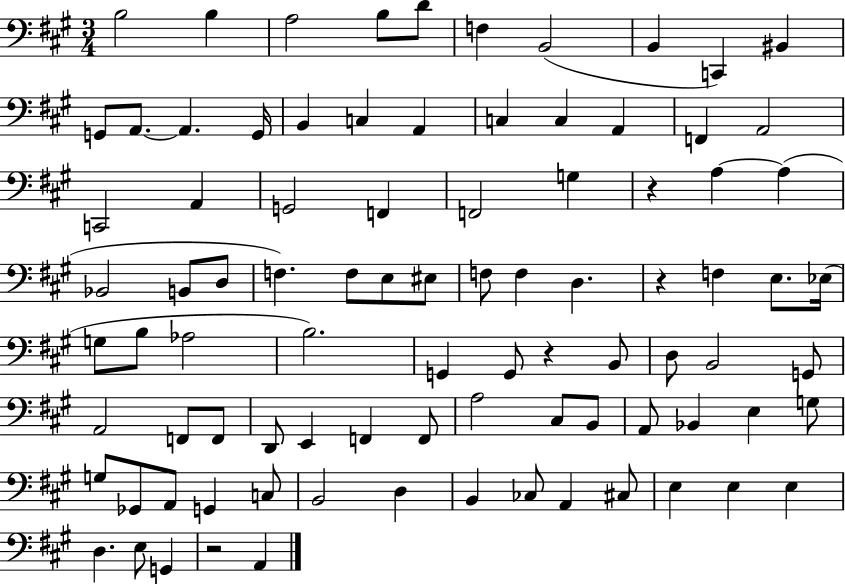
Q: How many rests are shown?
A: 4